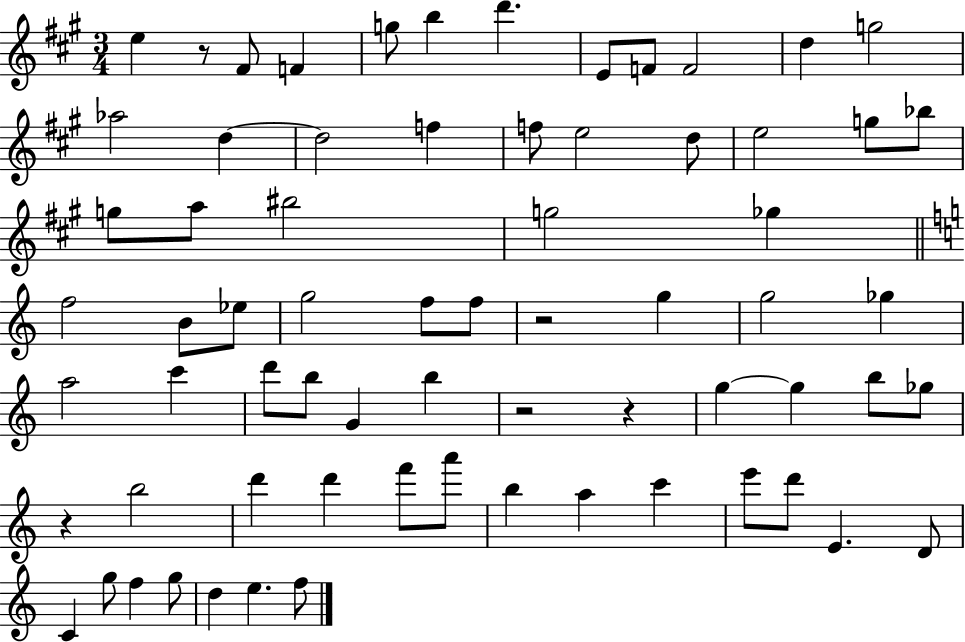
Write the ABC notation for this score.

X:1
T:
M:3/4
L:1/8
K:A
e2 z F =F2 | =g b2 d'3 | E =F =F4 | d2 =g4 |
_a4 d2- | d4 =f2 | =f e4 d | e4 =g _b |
=g a ^b4 | =g4 _g2 ||
K:C
f4 B _e | g4 f f | z4 g2 | g4 _g2 |
a4 c'2 | d' b G2 b2 | z4 z2 | g2- g2 b _g |
z2 b4 | d'2 d'2 f' a' | b2 a2 c'2 | e' d' E3 D |
C2 g f2 g | d2 e3 f |]